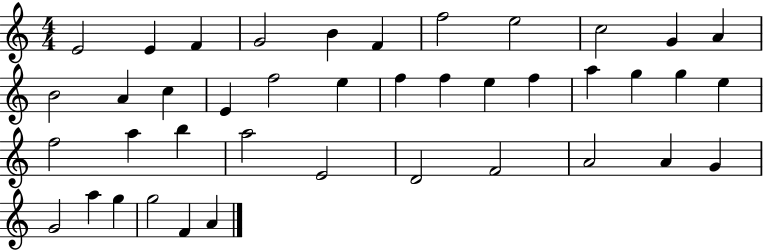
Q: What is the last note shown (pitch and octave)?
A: A4